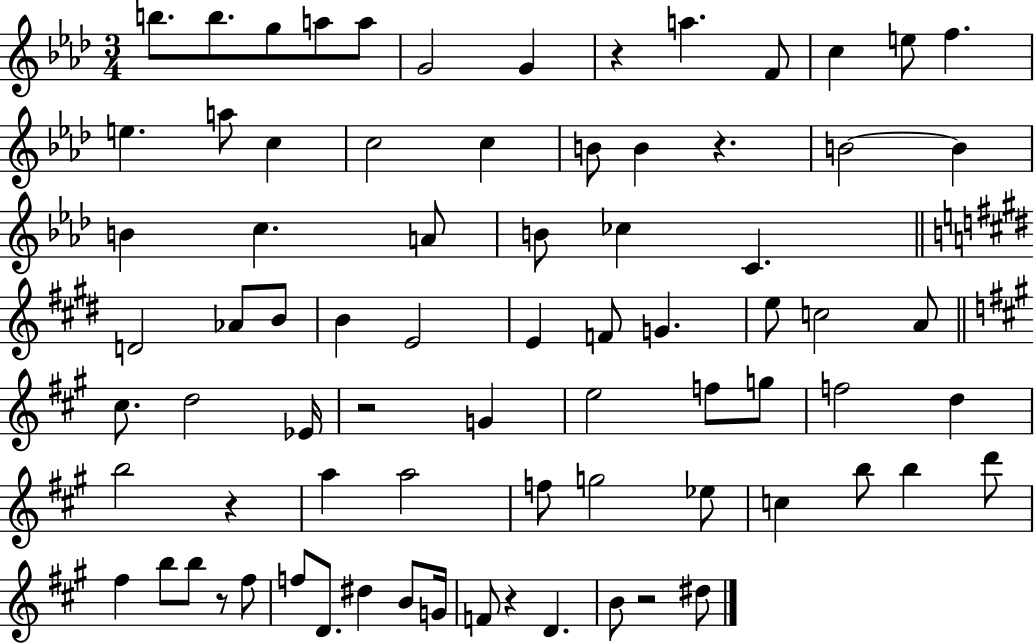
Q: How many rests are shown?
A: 7